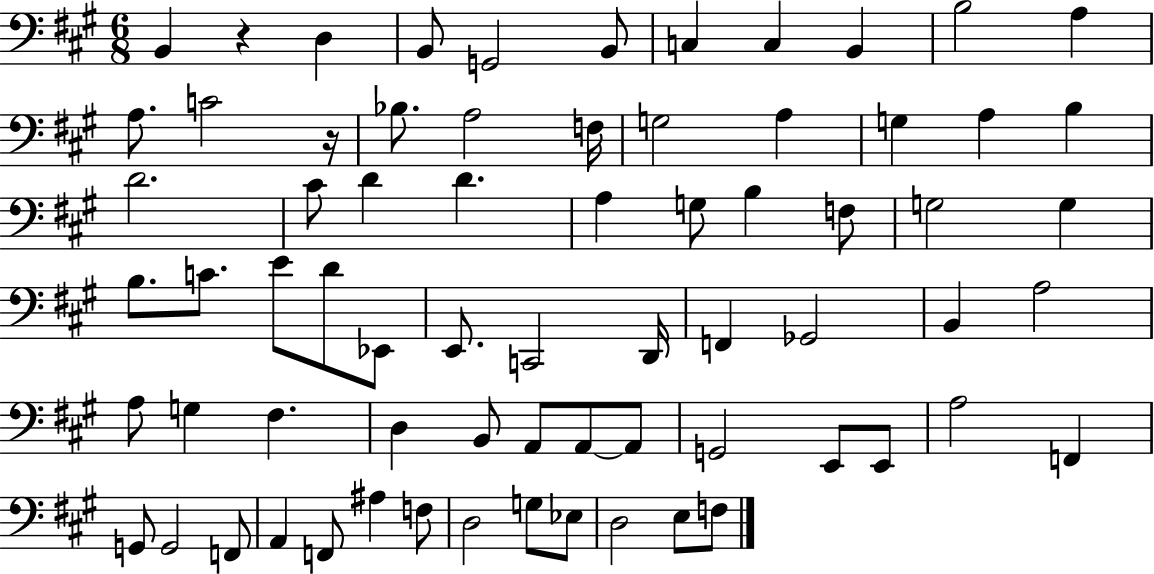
B2/q R/q D3/q B2/e G2/h B2/e C3/q C3/q B2/q B3/h A3/q A3/e. C4/h R/s Bb3/e. A3/h F3/s G3/h A3/q G3/q A3/q B3/q D4/h. C#4/e D4/q D4/q. A3/q G3/e B3/q F3/e G3/h G3/q B3/e. C4/e. E4/e D4/e Eb2/e E2/e. C2/h D2/s F2/q Gb2/h B2/q A3/h A3/e G3/q F#3/q. D3/q B2/e A2/e A2/e A2/e G2/h E2/e E2/e A3/h F2/q G2/e G2/h F2/e A2/q F2/e A#3/q F3/e D3/h G3/e Eb3/e D3/h E3/e F3/e